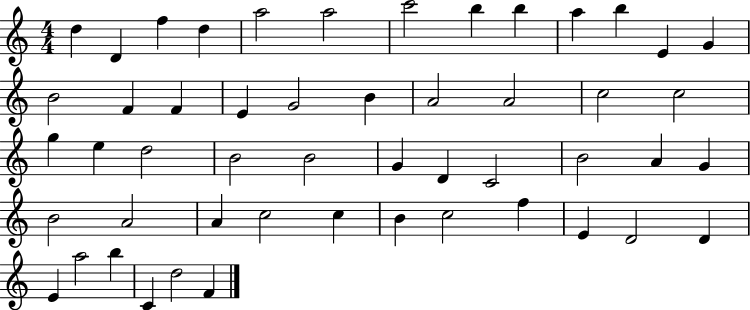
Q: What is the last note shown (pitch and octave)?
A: F4